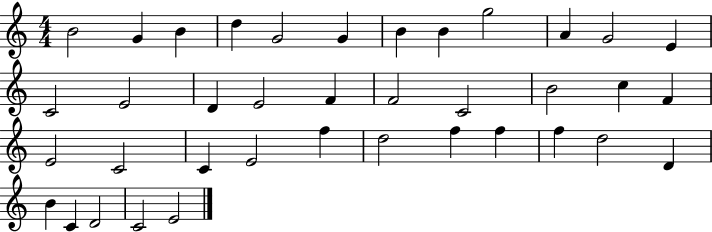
X:1
T:
M:4/4
L:1/8
K:C
B4 G2 B2 | d2 G4 G2 | B2 B2 g4 | A2 G4 E2 |
C4 E4 | D2 E4 F2 | F4 C4 | B4 c2 F2 |
E4 C4 | C2 E4 f2 | d4 f2 f2 | f2 d4 D2 |
B2 C2 D4 | C4 E4 |]